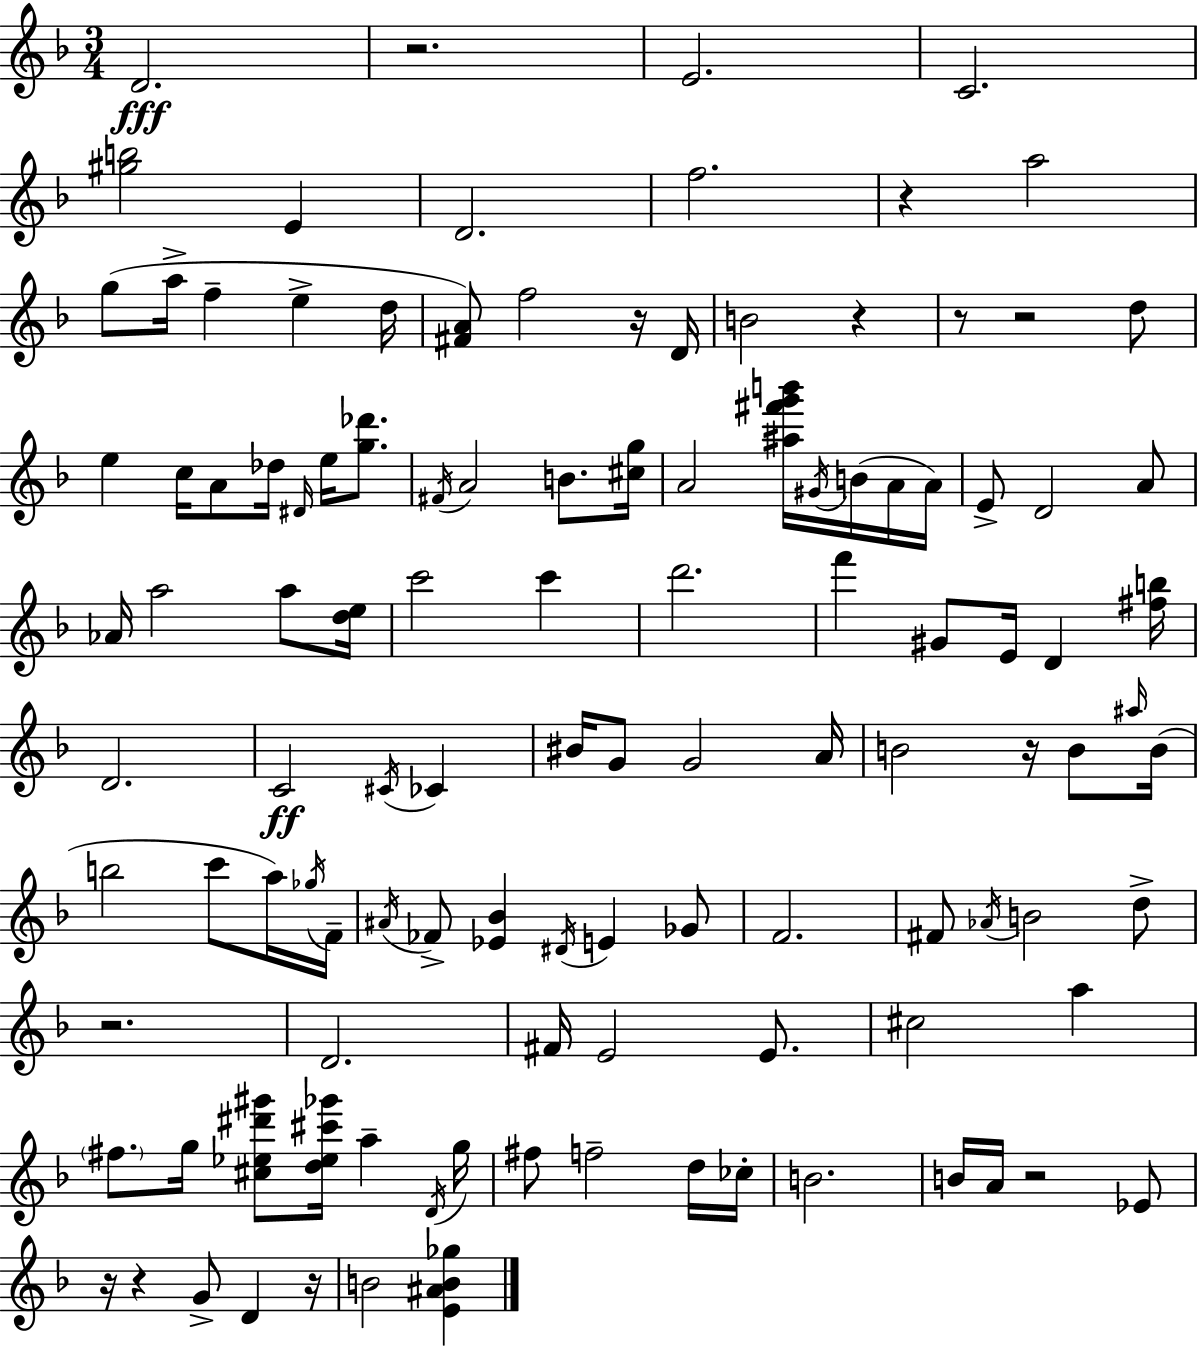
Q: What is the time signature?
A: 3/4